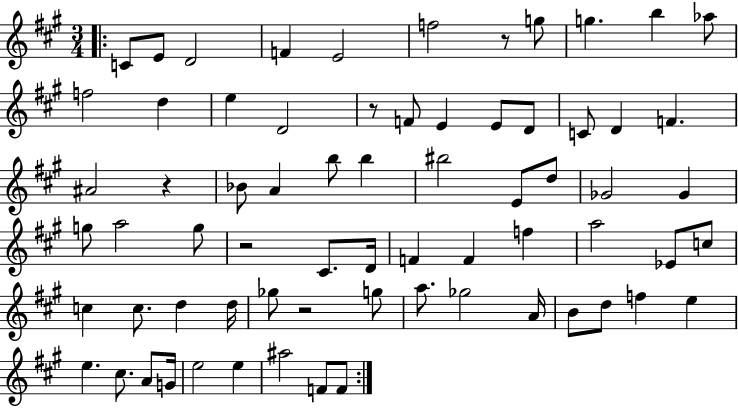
X:1
T:
M:3/4
L:1/8
K:A
|: =C E D4 | =F2 E4 | =f4 z =g | =g3 b2 _a |
=f4 d2 | e2 D4 | z =F E2 E D | =C D2 =F3 |
^A4 z2 | _B A2 =b =b2 | ^b4 E d | _G4 _G2 |
=g a4 =g | z4 C3/2 D/2 | =F2 =F2 =f2 | a4 _E =c |
=c2 =c3/2 d2 d/2 | _g z4 =g | a3/2 _g4 A/2 | B d =f2 e2 |
e3 c3/2 A =G/2 | e4 e2 | ^a4 =F =F :|